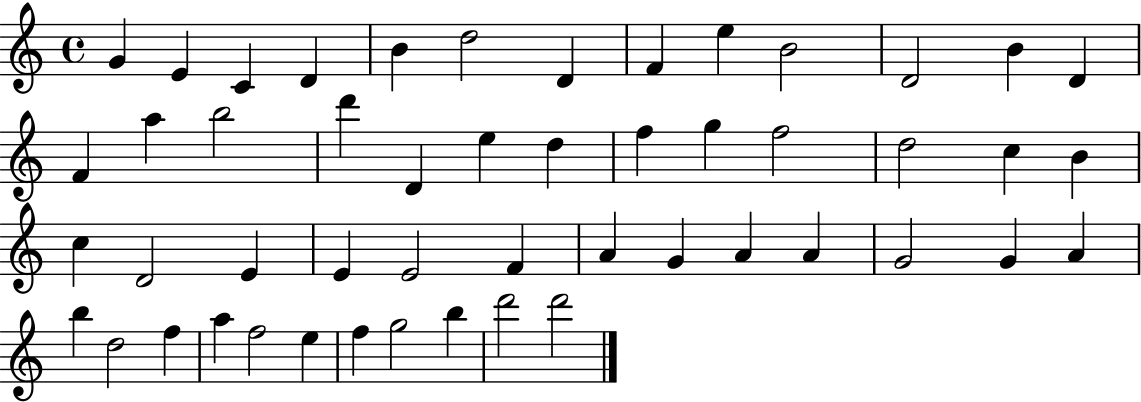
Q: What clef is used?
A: treble